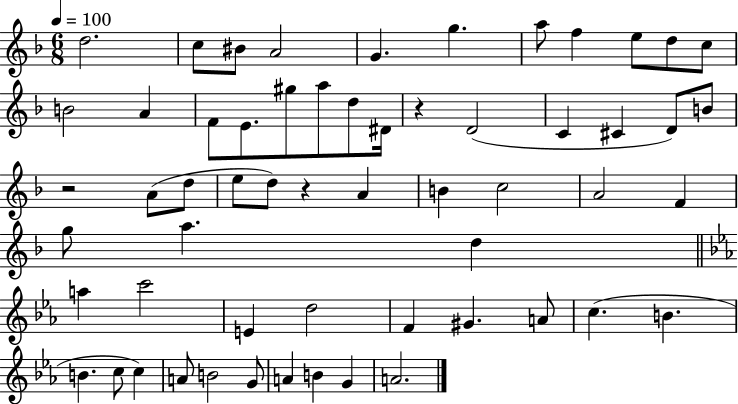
D5/h. C5/e B#4/e A4/h G4/q. G5/q. A5/e F5/q E5/e D5/e C5/e B4/h A4/q F4/e E4/e. G#5/e A5/e D5/e D#4/s R/q D4/h C4/q C#4/q D4/e B4/e R/h A4/e D5/e E5/e D5/e R/q A4/q B4/q C5/h A4/h F4/q G5/e A5/q. D5/q A5/q C6/h E4/q D5/h F4/q G#4/q. A4/e C5/q. B4/q. B4/q. C5/e C5/q A4/e B4/h G4/e A4/q B4/q G4/q A4/h.